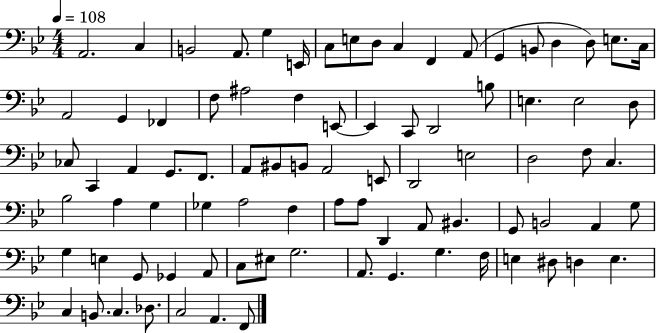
X:1
T:
M:4/4
L:1/8
Q:1/4=108
K:Bb clef=bass
A,,6 C,2 | =B,,4 A,,3/2 G,2 =E,,/2 | C, =E, D, C,2 F,,2 (A,, | G,,2 =B,, D,2 D,) =E,3/2 C,/2 |
A,,4 G,,2 _F,,2 | F, ^A,4 F,2 =E,,- | =E,,2 C,, D,,4 =B, | =E,3 =E,4 D, |
_C, =C,,2 A,,2 G,,3/2 F,,3/2 | A,, ^B,, =B,, A,,4 =E,, | D,,4 =E,4 | D,4 F, C,3 |
B,4 A,2 G,2 | _G,2 A,4 F,2 | A, A, D,,2 A,, ^B,,3 | G,, =B,,4 A,,2 G, |
G,2 =E,2 G,, _G,,2 A,, | C, ^E, G,6 | A,,3/2 G,,3 G,3 F,/2 | =E,2 ^D, =D,2 =E,3 |
C,2 =B,,3/2 C,3 _D,3/2 | C,4 A,,3 F,, |]